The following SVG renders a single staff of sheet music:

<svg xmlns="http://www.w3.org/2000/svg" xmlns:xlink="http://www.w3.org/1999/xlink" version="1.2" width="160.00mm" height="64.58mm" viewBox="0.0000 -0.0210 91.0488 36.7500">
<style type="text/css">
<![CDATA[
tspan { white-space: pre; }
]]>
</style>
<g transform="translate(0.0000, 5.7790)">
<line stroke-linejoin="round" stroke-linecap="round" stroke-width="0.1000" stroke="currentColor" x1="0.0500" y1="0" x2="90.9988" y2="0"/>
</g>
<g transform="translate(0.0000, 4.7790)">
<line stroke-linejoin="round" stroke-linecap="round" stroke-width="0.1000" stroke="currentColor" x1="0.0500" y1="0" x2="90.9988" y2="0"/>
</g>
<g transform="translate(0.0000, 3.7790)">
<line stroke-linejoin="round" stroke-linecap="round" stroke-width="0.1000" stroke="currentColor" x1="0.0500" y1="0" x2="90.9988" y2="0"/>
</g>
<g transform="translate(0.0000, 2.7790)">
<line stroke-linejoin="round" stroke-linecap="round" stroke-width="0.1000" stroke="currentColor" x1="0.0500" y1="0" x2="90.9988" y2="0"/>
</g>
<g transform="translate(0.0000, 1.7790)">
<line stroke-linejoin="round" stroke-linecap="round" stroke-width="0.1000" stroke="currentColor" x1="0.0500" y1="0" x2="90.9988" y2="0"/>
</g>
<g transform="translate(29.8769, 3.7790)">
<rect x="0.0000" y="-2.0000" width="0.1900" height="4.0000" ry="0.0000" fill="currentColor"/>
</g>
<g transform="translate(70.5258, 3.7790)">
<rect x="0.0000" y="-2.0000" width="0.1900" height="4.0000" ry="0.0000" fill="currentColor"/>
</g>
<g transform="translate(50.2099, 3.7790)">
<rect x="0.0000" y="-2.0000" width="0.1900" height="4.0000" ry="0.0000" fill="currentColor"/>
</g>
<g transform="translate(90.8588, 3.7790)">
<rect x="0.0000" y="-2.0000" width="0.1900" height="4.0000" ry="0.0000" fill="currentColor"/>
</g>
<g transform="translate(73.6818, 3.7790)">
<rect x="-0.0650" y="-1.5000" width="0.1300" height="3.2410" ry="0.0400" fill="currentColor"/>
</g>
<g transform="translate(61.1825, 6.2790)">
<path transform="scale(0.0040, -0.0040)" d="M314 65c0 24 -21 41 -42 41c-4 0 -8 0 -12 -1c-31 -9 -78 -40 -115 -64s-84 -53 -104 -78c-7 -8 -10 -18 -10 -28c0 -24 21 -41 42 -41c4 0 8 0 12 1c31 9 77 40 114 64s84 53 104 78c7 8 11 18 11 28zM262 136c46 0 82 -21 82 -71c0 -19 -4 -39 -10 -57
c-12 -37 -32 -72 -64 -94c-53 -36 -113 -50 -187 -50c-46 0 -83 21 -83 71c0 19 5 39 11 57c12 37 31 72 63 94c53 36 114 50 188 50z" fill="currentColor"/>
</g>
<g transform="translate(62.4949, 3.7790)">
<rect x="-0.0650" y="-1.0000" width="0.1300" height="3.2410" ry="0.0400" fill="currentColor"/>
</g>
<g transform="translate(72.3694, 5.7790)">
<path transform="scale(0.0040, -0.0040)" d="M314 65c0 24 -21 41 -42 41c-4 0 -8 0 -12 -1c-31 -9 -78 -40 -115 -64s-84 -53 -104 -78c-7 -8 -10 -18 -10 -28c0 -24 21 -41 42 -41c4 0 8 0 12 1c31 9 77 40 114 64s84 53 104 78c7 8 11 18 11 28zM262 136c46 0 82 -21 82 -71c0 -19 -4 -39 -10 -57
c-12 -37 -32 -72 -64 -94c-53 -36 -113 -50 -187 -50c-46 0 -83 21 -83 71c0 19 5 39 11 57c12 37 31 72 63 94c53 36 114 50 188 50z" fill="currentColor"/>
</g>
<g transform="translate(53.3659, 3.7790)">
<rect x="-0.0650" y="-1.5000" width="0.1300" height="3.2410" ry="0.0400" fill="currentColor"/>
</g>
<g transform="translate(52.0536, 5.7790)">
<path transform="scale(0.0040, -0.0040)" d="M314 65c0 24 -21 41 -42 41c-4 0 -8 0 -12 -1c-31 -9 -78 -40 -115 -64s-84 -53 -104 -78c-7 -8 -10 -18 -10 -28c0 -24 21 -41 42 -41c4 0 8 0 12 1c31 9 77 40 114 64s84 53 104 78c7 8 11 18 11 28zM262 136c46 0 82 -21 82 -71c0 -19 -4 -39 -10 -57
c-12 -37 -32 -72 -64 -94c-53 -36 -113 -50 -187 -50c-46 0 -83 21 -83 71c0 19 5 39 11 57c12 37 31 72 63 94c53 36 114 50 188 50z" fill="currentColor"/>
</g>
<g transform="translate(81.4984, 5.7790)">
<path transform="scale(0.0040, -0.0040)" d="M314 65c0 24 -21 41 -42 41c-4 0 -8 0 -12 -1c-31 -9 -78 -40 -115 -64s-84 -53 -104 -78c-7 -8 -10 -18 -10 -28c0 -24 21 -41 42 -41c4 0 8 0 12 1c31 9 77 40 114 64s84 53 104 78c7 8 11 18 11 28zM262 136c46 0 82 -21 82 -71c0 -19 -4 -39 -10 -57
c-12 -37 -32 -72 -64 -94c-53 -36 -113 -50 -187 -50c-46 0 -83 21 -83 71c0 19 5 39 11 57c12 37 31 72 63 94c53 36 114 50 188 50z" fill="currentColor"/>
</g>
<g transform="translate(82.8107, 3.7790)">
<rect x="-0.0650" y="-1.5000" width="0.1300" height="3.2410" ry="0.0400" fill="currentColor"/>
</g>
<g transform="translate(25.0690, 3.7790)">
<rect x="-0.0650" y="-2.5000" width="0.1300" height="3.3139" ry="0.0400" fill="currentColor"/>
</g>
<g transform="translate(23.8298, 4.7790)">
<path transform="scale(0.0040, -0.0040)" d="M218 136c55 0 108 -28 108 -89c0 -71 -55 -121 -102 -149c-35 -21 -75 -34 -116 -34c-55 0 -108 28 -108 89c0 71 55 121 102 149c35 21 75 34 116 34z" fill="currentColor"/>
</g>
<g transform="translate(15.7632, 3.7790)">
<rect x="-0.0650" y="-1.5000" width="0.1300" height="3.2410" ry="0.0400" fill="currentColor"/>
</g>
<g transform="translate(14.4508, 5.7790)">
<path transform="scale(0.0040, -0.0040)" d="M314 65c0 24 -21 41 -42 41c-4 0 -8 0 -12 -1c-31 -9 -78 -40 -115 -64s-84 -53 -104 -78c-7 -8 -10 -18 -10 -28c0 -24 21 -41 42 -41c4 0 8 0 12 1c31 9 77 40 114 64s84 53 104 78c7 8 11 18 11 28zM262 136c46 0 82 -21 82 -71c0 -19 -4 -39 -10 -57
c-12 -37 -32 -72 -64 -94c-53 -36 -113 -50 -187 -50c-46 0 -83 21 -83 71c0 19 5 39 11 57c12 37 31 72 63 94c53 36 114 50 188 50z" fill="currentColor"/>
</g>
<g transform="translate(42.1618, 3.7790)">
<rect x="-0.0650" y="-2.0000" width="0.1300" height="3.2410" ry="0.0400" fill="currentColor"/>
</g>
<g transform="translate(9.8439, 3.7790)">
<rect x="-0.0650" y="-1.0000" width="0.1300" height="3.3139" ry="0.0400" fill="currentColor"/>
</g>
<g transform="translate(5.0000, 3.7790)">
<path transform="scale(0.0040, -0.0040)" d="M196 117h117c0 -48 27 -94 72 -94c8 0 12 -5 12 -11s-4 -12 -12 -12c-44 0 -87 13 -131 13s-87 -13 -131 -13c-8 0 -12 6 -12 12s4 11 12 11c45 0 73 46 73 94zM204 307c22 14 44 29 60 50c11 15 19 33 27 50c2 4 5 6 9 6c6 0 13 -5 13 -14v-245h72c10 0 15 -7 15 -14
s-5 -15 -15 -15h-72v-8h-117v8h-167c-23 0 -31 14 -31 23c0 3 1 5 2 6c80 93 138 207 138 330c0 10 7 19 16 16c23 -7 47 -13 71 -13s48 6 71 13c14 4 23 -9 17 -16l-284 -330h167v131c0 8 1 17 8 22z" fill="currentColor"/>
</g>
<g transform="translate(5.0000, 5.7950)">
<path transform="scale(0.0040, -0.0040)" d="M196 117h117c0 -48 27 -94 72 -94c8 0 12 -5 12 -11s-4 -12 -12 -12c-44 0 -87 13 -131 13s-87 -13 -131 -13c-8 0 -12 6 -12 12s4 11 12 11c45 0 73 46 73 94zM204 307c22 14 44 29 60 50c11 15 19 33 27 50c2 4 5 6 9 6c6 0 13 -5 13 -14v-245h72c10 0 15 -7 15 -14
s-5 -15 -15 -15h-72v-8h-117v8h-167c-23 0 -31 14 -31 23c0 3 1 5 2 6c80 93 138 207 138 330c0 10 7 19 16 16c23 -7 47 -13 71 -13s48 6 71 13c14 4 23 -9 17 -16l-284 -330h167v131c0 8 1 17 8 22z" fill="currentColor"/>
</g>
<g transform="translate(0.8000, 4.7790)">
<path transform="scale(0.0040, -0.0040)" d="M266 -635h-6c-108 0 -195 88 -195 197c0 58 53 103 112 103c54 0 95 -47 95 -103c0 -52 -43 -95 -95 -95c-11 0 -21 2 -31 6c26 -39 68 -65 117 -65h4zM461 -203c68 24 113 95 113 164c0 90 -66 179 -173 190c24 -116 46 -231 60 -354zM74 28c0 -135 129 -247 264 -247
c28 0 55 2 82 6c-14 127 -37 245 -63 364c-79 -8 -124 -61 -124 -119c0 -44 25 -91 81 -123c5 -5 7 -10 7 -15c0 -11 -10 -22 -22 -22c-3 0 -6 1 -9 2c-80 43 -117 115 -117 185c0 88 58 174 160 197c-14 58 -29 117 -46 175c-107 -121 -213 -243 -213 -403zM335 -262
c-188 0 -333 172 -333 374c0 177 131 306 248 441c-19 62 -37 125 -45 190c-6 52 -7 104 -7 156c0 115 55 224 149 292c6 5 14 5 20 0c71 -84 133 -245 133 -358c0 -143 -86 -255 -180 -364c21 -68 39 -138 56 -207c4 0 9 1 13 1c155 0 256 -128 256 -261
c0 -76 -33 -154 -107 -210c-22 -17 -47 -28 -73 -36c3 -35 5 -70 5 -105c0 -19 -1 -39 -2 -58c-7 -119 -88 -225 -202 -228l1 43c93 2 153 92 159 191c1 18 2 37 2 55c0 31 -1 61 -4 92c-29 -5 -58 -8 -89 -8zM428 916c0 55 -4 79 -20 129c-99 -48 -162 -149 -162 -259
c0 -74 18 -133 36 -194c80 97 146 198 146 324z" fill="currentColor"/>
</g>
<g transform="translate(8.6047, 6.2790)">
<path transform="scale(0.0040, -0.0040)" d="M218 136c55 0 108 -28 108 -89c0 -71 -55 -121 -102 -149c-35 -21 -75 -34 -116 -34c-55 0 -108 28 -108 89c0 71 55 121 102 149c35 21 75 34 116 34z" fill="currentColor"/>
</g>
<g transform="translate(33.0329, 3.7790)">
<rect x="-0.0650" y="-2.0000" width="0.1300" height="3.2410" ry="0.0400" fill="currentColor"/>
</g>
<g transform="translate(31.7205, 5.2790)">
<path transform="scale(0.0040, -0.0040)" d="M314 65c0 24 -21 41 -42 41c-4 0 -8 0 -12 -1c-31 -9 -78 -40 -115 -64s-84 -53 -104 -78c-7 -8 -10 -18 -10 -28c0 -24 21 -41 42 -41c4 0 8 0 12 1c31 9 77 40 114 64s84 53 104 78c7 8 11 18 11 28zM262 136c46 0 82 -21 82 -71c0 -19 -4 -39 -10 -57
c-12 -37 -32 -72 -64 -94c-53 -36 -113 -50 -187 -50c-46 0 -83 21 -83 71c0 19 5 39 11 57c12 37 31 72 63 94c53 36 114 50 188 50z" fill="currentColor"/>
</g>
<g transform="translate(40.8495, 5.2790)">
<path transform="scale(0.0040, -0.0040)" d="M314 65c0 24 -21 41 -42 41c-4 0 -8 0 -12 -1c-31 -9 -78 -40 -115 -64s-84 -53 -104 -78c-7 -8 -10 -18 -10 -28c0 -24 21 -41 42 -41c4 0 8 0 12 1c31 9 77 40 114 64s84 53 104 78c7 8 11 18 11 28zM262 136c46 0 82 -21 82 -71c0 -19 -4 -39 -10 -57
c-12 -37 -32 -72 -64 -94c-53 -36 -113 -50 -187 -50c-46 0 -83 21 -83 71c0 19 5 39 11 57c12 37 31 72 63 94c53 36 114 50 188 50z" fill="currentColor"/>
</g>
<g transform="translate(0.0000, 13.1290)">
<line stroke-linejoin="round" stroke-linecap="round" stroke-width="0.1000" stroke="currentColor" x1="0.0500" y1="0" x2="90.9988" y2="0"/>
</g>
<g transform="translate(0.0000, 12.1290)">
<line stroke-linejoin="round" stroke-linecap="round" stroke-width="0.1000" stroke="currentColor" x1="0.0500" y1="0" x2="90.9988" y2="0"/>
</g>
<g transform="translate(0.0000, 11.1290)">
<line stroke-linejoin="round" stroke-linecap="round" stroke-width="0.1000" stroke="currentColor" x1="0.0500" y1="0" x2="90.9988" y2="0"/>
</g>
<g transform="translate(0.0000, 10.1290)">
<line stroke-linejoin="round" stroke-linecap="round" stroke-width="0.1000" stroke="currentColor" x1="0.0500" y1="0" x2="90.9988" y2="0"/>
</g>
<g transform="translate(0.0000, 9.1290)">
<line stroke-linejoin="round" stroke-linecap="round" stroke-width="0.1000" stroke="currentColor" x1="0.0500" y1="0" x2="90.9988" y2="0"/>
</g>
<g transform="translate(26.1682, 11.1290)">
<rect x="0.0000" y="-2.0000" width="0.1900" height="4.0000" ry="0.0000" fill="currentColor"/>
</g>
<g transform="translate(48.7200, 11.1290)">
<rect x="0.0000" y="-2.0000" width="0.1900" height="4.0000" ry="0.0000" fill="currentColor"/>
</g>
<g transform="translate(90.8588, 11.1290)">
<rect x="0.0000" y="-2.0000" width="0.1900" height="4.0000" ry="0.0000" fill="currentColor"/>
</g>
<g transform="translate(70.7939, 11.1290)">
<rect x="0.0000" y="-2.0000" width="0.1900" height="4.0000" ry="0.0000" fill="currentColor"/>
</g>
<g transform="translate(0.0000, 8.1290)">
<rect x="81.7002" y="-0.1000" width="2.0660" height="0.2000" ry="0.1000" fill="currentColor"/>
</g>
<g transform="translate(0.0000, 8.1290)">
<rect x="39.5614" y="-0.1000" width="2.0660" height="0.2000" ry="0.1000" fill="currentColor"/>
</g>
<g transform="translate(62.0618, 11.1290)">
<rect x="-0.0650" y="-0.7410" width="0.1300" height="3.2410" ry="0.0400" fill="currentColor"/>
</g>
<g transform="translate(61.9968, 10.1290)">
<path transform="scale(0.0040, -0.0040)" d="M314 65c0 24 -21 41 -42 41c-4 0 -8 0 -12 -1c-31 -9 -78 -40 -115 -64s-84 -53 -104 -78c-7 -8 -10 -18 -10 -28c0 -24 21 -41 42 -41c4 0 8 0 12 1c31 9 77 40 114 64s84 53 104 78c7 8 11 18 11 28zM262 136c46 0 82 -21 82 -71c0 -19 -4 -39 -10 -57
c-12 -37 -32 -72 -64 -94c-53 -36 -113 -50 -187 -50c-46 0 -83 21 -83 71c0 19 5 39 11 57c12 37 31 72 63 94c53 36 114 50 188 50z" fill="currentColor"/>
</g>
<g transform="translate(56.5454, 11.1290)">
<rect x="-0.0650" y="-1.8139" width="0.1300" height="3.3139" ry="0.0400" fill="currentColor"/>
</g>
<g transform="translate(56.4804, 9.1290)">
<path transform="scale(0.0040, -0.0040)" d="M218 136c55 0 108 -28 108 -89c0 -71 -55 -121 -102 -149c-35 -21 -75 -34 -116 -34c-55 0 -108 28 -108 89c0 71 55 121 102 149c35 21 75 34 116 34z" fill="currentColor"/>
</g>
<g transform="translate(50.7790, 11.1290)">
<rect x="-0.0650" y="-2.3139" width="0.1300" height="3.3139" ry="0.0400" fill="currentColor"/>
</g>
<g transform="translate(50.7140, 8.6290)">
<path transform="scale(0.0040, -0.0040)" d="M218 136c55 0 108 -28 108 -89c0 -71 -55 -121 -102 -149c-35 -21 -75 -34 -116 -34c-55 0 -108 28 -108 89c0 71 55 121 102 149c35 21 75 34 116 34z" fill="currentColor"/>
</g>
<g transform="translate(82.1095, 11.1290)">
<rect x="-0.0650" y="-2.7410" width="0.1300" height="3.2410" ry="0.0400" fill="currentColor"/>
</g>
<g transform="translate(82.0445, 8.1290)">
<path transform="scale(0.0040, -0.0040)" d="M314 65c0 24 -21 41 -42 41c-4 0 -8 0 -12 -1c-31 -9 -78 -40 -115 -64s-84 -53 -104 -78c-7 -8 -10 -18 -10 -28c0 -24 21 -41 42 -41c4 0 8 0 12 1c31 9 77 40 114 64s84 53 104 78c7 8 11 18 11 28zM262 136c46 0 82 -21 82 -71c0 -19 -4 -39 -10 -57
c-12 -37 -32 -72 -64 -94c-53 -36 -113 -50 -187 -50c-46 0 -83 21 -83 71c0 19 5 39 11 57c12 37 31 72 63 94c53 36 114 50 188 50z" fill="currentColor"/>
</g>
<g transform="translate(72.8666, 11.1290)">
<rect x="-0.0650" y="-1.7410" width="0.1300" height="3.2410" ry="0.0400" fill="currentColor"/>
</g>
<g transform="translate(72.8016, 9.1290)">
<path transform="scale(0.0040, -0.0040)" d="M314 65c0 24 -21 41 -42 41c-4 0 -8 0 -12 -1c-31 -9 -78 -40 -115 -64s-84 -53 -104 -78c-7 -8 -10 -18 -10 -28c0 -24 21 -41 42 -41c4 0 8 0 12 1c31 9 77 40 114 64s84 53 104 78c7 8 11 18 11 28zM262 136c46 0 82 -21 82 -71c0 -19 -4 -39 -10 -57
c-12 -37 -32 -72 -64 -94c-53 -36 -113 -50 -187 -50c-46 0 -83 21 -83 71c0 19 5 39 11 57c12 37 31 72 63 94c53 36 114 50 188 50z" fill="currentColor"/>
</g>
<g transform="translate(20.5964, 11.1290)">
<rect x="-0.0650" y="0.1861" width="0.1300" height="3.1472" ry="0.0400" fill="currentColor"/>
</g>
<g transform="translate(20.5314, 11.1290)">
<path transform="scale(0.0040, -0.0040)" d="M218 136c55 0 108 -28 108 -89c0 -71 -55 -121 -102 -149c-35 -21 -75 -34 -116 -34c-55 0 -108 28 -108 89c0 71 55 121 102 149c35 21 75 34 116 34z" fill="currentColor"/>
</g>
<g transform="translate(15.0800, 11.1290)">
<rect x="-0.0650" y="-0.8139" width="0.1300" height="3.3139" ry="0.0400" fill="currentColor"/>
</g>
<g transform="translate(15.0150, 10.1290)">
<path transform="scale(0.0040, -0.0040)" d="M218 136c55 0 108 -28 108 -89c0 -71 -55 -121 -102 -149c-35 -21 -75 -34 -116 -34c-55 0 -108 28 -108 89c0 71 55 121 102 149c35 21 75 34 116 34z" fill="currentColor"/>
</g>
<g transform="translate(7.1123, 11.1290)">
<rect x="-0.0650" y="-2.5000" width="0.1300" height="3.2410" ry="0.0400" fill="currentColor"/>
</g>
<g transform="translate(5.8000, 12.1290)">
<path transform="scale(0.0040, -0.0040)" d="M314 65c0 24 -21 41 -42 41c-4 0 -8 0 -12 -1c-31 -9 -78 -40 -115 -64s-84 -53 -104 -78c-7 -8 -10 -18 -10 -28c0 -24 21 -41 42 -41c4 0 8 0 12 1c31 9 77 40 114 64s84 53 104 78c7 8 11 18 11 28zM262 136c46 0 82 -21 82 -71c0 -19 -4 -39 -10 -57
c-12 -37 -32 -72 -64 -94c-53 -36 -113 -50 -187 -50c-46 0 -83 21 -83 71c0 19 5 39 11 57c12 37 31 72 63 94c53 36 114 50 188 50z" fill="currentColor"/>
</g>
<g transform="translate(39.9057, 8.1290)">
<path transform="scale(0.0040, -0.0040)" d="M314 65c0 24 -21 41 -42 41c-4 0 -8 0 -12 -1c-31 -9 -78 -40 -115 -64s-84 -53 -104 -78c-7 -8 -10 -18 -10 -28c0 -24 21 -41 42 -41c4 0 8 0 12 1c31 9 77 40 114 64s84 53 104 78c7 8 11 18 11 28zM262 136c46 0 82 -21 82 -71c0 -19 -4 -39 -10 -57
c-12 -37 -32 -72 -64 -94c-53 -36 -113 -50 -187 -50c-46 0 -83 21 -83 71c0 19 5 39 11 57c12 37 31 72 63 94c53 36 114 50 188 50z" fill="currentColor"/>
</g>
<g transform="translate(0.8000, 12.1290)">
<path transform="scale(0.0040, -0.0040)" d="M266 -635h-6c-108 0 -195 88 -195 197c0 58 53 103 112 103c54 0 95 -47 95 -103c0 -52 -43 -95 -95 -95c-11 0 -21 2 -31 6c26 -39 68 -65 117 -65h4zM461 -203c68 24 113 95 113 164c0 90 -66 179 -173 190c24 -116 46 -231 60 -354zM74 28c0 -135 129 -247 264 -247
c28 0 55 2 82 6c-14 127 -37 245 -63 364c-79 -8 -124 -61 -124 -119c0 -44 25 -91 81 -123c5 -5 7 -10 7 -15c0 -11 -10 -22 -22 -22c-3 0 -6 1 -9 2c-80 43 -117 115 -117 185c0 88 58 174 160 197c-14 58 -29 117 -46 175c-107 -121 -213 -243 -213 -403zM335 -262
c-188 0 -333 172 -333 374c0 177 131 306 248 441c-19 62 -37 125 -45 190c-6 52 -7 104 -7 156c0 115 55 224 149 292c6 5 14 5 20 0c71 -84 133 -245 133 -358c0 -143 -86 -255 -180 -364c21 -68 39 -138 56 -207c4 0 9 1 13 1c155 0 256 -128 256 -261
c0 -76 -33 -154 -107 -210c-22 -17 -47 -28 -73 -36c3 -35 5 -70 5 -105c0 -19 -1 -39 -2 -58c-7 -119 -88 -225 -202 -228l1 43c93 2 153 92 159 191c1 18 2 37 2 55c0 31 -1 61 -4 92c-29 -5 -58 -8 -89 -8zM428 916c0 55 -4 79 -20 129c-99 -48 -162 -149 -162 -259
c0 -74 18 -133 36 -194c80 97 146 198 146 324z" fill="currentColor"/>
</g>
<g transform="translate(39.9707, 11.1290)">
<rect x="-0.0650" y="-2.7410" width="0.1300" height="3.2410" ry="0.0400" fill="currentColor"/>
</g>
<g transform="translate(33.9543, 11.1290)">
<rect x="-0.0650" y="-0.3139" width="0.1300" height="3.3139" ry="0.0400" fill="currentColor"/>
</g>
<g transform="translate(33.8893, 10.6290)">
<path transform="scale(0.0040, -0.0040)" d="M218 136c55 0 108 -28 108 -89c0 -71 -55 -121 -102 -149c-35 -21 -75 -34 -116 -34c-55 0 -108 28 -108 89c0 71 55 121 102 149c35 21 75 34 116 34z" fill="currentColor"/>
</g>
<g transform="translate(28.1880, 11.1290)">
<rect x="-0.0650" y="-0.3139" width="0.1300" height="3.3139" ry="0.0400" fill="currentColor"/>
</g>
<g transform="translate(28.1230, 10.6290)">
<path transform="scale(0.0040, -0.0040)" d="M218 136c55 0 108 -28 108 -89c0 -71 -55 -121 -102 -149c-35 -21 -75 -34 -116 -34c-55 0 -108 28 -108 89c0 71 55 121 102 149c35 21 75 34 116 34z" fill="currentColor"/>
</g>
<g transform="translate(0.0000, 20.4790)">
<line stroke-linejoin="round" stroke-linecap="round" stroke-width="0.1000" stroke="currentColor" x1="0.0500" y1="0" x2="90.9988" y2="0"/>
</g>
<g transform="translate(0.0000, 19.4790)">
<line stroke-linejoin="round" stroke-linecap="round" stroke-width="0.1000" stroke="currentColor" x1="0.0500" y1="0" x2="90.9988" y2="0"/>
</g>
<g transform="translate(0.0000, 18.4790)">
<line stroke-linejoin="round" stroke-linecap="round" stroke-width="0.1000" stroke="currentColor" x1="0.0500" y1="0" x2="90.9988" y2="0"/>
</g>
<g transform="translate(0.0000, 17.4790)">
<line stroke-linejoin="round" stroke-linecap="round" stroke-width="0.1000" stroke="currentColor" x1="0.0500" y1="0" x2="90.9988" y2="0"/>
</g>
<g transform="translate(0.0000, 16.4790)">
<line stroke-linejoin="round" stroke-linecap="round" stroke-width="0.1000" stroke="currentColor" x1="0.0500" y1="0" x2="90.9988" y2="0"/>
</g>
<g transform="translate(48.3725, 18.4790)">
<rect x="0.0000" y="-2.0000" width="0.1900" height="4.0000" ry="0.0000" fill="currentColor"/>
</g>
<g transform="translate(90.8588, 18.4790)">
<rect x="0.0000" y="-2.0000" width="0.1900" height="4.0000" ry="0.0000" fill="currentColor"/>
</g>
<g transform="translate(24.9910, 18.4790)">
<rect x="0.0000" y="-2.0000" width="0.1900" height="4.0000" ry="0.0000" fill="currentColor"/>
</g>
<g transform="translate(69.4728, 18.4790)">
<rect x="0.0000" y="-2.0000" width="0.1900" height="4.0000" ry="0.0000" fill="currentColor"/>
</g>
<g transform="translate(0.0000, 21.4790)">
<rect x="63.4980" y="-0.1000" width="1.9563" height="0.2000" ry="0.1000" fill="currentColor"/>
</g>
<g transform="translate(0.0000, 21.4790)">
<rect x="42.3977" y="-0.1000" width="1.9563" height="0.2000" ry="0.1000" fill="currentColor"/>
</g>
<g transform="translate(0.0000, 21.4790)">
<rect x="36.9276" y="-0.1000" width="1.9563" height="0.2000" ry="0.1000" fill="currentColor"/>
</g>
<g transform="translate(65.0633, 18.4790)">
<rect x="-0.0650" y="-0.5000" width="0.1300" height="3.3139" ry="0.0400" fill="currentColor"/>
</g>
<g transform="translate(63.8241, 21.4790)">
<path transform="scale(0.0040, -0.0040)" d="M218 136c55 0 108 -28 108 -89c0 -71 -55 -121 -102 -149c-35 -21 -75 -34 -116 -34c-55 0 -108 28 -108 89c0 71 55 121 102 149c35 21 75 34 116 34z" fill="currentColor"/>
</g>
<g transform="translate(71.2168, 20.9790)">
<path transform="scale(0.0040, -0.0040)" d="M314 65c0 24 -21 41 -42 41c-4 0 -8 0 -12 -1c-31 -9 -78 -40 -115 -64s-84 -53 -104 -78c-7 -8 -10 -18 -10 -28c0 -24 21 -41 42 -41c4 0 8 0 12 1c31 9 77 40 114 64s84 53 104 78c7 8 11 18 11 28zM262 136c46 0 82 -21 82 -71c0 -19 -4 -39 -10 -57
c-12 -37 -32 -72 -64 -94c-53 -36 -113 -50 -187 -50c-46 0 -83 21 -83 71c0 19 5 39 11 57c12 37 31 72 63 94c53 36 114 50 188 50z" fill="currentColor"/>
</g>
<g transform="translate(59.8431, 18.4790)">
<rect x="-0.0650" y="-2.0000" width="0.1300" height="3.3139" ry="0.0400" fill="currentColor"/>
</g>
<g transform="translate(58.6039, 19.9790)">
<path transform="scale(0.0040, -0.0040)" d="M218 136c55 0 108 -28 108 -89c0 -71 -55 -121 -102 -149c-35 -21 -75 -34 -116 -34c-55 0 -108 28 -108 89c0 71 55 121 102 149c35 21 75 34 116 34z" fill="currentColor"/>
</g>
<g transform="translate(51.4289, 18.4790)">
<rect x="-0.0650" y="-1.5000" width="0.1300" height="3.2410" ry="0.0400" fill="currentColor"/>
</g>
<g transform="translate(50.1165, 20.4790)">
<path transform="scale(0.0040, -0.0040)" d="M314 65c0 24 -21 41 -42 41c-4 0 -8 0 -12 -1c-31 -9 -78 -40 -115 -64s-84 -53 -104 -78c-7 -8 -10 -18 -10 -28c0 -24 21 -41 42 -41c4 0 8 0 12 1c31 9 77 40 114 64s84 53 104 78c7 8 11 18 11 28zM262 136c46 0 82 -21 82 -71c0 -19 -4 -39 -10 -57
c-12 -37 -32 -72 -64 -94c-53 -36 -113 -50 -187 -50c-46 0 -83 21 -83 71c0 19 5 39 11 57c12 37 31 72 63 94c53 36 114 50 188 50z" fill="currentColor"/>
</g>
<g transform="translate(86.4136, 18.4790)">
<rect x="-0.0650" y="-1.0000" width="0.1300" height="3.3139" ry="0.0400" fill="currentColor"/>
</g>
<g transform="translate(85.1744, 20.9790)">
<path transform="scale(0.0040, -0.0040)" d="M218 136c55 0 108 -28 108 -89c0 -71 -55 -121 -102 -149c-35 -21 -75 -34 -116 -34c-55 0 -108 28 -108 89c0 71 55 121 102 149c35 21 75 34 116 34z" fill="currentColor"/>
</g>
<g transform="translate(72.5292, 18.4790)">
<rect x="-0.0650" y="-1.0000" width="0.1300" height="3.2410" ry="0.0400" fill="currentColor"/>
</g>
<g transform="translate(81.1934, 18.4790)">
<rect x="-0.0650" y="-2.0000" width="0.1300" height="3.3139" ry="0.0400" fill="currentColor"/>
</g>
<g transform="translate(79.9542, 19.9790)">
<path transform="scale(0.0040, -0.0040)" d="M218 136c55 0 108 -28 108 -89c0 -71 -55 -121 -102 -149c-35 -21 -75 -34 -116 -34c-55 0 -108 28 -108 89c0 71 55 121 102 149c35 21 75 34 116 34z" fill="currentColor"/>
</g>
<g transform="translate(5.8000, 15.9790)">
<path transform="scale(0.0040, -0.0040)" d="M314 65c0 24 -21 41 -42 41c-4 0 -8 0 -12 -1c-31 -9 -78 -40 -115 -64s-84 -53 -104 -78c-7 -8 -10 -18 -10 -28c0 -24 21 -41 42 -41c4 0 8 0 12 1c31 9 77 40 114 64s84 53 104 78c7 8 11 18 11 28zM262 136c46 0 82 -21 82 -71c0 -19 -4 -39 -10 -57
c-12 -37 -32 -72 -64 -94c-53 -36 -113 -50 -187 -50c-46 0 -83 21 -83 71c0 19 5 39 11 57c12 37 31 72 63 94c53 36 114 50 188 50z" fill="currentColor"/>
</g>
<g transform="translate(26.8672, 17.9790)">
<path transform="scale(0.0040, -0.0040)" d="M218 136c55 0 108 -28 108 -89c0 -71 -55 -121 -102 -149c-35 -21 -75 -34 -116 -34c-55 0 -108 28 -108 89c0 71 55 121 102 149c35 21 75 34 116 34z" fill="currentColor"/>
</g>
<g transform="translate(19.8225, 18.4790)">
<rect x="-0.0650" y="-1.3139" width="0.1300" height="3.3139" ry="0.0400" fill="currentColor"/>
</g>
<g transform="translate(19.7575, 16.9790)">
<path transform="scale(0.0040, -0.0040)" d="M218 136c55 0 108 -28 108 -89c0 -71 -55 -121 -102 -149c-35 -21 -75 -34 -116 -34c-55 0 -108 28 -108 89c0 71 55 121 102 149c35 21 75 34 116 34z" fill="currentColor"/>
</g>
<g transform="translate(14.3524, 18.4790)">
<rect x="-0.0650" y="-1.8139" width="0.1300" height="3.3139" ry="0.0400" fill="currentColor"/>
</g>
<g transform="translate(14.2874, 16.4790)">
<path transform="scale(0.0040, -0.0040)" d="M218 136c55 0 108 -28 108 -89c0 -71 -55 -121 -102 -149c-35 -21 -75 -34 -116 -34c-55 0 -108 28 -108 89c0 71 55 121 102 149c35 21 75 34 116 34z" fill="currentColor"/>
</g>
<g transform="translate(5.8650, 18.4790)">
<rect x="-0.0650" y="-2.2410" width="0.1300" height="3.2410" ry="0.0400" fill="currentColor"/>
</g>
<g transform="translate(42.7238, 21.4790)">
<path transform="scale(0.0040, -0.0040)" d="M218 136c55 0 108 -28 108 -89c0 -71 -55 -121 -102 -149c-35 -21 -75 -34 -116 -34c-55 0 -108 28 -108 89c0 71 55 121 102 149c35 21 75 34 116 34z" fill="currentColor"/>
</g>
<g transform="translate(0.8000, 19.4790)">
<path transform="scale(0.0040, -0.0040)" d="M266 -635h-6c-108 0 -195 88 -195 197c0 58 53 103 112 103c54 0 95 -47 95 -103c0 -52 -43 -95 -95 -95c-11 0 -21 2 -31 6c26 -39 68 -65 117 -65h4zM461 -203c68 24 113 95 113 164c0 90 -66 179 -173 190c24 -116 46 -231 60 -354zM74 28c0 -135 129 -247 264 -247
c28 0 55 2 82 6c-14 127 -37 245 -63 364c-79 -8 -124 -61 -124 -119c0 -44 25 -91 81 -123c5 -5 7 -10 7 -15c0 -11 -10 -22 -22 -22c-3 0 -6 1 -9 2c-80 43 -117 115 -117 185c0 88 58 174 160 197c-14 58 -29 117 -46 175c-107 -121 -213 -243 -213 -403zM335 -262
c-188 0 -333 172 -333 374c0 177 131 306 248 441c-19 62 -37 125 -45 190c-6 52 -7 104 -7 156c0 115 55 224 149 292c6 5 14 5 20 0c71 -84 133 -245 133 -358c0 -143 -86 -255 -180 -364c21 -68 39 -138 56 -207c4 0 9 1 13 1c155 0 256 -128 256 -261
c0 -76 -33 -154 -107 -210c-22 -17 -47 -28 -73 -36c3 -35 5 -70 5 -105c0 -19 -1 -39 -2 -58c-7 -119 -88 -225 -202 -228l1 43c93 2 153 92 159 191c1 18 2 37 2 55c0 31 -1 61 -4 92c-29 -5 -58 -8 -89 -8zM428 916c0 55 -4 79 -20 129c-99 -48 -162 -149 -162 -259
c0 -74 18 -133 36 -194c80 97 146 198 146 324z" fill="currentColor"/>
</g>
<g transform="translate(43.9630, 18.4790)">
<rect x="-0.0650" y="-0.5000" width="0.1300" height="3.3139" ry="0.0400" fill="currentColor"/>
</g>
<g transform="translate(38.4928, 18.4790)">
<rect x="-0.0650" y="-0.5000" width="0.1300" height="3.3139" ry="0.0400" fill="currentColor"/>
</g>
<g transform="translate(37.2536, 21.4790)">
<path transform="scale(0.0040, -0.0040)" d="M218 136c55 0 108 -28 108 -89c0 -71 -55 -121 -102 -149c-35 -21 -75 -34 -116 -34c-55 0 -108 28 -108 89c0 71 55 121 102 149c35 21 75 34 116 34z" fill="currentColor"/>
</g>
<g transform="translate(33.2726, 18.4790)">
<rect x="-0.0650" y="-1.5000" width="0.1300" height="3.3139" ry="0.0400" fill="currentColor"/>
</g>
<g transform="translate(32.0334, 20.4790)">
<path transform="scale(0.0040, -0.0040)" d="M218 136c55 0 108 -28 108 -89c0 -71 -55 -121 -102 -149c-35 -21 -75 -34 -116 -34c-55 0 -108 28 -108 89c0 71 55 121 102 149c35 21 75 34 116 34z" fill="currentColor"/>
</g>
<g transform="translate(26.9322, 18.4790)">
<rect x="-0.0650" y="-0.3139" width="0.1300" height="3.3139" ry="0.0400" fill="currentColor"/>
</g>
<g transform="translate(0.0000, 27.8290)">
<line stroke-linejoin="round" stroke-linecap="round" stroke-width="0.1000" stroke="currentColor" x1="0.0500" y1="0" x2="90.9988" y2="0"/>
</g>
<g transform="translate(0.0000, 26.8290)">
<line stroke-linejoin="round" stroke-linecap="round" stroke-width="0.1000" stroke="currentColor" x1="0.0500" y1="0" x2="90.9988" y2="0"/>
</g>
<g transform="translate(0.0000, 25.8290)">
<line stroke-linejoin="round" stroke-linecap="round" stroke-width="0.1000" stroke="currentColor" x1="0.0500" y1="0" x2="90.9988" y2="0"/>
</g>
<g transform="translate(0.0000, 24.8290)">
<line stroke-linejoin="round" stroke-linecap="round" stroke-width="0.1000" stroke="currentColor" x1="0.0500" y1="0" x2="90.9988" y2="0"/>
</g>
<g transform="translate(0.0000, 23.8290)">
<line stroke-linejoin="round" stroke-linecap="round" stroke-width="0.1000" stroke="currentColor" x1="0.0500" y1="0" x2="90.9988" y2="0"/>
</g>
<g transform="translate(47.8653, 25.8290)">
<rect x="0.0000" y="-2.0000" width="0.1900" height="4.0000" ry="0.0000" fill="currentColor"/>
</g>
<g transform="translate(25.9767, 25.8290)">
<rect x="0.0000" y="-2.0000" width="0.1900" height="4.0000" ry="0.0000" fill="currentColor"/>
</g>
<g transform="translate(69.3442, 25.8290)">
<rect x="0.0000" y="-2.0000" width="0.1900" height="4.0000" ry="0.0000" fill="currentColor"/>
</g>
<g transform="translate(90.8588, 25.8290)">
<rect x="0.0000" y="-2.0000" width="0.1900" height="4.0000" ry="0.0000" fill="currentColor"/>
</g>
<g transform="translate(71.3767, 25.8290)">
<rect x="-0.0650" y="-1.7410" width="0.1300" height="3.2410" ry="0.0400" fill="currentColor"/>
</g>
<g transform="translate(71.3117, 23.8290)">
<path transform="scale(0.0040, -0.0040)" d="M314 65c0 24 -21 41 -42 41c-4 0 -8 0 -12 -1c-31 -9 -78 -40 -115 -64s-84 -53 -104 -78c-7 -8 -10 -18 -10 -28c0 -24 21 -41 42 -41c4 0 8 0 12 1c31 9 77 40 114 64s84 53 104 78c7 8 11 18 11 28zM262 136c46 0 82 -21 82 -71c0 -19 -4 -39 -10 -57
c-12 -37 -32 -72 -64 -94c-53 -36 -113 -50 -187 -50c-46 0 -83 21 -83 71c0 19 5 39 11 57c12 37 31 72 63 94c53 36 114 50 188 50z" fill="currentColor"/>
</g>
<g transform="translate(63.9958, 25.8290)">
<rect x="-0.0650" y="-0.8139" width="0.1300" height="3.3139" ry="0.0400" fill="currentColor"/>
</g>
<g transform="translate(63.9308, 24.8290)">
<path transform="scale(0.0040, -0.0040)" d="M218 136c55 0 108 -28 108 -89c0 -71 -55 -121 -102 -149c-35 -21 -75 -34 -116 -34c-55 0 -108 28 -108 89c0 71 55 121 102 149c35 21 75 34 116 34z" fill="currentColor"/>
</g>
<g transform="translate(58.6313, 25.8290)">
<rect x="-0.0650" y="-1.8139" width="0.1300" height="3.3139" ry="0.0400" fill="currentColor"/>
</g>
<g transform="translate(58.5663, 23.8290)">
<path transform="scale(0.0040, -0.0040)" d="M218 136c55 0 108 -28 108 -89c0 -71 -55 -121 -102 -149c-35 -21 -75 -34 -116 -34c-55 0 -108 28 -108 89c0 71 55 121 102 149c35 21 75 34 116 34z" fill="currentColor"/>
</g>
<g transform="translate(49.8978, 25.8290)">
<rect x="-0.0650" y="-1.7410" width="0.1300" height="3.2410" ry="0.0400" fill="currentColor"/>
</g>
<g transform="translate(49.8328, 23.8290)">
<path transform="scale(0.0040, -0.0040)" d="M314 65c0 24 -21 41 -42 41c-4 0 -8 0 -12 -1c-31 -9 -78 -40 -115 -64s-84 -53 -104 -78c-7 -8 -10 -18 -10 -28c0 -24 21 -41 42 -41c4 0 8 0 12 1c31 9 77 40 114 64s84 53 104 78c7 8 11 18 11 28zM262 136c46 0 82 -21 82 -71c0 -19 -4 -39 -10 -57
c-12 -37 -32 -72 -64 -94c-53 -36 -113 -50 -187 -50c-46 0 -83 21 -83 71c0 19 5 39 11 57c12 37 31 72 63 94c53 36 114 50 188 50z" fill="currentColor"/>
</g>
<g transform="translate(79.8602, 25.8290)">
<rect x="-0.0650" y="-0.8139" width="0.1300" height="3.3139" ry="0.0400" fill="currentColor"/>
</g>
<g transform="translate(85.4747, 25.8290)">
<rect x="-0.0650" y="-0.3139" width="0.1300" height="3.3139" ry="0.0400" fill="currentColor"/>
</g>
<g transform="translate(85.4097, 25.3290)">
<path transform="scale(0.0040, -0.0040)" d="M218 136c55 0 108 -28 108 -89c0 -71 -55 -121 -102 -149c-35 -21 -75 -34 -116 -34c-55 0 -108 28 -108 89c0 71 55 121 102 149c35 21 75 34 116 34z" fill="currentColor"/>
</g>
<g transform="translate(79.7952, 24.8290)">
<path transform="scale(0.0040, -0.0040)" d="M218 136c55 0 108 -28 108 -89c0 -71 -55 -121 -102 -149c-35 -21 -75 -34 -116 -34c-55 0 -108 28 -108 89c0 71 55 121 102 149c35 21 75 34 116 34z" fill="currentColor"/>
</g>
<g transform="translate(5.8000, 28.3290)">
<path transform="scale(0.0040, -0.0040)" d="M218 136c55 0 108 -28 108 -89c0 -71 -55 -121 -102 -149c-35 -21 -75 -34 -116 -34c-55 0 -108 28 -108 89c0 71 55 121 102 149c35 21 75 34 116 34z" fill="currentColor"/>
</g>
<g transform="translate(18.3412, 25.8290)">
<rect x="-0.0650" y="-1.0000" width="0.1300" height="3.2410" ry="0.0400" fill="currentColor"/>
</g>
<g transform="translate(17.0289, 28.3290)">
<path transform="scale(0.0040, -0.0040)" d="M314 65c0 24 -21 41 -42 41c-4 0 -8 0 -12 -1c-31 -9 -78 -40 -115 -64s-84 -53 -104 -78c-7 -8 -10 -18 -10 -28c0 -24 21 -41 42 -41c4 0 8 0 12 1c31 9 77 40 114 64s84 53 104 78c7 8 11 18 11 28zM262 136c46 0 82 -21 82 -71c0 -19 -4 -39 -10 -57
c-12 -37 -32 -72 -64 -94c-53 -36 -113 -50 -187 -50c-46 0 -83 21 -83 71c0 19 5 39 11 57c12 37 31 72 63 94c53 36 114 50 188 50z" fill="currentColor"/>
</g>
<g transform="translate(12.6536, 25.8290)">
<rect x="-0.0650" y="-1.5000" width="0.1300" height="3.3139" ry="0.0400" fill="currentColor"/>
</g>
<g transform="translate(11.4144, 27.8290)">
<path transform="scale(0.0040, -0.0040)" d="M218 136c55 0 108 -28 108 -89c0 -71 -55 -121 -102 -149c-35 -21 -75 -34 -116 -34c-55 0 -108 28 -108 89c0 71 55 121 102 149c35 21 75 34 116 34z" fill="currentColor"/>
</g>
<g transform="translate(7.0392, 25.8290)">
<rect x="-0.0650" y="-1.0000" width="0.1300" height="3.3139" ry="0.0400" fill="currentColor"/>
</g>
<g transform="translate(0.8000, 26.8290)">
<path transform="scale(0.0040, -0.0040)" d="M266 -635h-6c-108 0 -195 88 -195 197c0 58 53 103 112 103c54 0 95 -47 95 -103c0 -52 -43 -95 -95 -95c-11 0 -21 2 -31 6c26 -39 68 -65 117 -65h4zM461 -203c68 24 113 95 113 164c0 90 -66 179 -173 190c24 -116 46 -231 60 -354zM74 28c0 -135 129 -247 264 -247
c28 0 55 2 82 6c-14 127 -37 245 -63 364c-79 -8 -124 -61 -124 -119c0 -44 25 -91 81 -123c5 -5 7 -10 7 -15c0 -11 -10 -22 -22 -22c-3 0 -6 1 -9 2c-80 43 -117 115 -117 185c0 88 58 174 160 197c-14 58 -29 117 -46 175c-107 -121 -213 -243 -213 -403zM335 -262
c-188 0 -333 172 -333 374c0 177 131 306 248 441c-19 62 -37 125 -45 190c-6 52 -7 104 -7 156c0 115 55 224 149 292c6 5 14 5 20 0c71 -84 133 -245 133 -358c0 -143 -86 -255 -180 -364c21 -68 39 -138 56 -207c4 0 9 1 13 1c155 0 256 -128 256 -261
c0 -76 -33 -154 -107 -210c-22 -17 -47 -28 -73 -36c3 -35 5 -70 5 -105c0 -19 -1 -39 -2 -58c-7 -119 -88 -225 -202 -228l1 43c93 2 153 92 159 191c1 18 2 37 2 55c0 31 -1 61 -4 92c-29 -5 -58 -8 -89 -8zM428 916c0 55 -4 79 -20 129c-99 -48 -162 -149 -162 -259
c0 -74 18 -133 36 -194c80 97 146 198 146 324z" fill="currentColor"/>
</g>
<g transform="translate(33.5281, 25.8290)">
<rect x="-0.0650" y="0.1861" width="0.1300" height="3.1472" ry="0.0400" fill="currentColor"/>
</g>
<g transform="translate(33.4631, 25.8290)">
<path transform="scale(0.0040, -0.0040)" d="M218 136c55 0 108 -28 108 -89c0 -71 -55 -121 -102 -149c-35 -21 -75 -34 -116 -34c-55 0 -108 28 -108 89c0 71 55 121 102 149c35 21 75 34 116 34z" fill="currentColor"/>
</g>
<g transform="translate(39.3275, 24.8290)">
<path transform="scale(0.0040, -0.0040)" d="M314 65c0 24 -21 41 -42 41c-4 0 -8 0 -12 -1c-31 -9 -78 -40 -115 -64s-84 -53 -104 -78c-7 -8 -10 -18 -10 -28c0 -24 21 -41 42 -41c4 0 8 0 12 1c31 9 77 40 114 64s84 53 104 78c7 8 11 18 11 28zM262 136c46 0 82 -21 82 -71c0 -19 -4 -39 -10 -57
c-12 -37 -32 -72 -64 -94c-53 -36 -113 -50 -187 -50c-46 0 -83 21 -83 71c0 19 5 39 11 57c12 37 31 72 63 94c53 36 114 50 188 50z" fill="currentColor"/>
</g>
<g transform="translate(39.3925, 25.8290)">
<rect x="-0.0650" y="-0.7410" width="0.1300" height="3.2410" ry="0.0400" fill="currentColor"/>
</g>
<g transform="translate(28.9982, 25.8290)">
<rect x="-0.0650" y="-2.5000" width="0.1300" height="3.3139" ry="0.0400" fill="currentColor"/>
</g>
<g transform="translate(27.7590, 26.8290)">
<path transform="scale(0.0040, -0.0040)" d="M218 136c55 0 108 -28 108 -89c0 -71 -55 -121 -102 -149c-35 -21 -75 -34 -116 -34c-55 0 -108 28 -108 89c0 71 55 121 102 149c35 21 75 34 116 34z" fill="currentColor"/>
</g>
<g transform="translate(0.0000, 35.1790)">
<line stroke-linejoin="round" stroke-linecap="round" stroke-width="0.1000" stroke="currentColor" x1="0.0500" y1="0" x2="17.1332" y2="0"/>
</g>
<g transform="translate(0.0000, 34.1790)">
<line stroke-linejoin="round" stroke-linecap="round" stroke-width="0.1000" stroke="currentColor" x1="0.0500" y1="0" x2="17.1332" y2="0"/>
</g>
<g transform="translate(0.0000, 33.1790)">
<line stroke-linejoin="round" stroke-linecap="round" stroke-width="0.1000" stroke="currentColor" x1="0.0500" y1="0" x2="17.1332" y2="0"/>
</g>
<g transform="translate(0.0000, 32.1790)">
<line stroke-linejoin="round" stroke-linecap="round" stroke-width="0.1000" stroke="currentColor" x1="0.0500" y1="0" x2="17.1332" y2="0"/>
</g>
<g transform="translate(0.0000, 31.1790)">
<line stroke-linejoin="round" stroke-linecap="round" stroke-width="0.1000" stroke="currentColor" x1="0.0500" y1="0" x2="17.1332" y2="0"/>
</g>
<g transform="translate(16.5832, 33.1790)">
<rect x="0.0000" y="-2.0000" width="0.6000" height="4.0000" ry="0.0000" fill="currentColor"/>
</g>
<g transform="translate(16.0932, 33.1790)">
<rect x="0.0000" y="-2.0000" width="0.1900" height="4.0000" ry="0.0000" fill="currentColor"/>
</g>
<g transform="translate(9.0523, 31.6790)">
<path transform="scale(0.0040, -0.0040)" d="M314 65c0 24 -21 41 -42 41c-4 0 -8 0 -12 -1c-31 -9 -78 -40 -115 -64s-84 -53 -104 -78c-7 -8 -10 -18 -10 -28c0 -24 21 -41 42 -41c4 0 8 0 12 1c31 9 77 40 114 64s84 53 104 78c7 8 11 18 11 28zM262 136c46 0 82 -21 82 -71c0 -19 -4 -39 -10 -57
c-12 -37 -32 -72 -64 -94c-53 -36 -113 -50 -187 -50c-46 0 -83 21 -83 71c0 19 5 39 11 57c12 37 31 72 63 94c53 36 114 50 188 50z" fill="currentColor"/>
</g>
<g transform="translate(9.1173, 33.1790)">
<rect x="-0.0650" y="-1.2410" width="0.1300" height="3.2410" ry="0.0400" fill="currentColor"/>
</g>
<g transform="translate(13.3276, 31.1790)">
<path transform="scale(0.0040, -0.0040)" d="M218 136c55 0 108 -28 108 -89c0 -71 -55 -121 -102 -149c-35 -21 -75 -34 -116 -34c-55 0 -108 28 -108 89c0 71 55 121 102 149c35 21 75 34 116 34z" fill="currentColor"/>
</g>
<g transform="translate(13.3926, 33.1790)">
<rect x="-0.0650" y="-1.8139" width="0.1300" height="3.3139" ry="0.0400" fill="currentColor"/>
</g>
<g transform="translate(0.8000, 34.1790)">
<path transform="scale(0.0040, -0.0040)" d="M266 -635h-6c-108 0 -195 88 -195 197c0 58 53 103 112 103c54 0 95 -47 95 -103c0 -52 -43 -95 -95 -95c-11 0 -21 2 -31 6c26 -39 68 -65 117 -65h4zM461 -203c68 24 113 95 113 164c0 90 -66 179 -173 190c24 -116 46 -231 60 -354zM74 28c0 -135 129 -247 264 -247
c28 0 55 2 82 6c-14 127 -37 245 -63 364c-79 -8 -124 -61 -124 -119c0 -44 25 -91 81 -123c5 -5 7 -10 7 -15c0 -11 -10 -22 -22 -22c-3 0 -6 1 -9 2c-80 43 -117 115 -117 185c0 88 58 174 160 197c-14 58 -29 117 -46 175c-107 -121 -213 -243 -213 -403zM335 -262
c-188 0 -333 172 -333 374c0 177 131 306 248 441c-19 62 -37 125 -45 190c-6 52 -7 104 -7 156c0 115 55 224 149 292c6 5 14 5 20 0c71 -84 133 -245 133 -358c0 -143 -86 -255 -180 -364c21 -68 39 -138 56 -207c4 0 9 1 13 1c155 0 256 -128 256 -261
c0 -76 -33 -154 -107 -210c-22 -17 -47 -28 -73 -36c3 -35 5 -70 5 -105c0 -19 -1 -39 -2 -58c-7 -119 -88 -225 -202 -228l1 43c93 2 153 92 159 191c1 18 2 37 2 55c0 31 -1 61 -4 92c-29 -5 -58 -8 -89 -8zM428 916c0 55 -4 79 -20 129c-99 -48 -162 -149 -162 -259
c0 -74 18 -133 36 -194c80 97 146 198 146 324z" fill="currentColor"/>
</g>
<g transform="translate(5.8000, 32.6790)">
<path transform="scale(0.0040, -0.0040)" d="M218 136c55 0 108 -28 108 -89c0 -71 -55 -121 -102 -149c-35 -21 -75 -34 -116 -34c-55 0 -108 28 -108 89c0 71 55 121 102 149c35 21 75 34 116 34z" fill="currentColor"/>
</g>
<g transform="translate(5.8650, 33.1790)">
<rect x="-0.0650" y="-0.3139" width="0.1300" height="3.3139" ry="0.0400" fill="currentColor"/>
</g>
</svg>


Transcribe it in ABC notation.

X:1
T:
M:4/4
L:1/8
K:C
D2 E4 G2 | F4 F4 | E4 D4 | E4 E4 |
G4 d2 B2 | c2 c2 a4 | g2 f2 d4 | f4 a4 |
g4 f2 e2 | c2 E2 C2 C2 | E4 F2 C2 | D4 F2 D2 |
D2 E2 D4 | G2 B2 d4 | f4 f2 d2 | f4 d2 c2 |
c2 e4 f2 |]